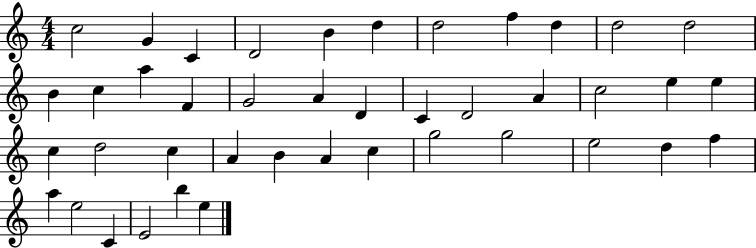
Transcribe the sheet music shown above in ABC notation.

X:1
T:
M:4/4
L:1/8
K:C
c4 G2 C2 | D4 B2 d2 | d4 f2 d2 | d4 d4 |
B2 c2 a2 F2 | G4 A2 D2 | C2 D4 A2 | c4 e2 e2 |
c2 d4 c2 | A2 B2 A2 c2 | g4 g4 | e4 d2 f2 |
a2 e4 C2 | E4 b2 e2 |]